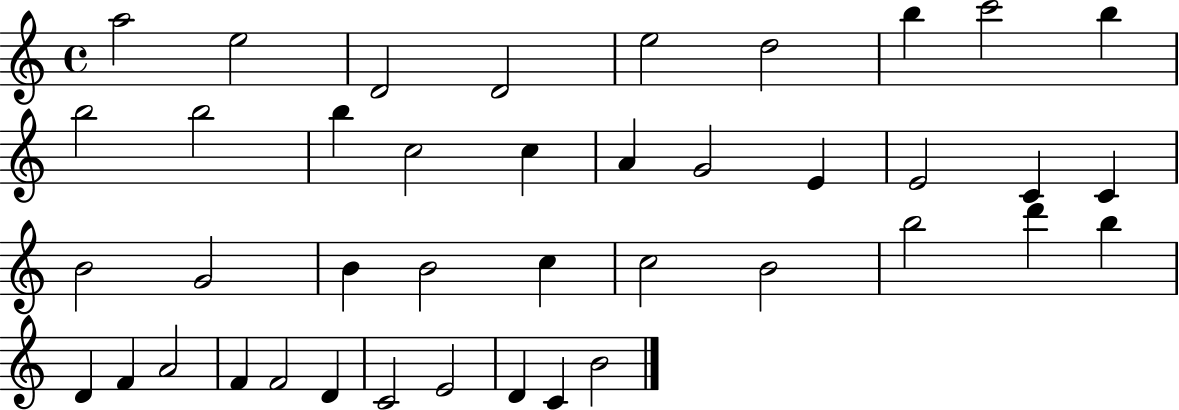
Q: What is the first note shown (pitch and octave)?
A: A5